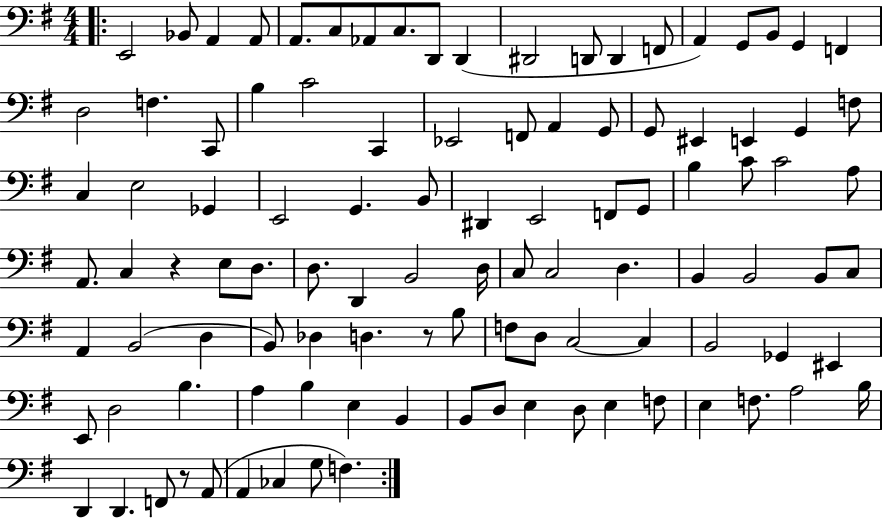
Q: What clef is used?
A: bass